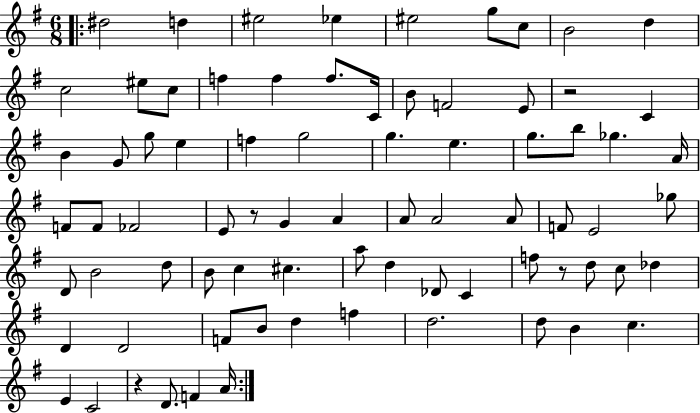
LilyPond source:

{
  \clef treble
  \numericTimeSignature
  \time 6/8
  \key g \major
  \repeat volta 2 { \bar ".|:" dis''2 d''4 | eis''2 ees''4 | eis''2 g''8 c''8 | b'2 d''4 | \break c''2 eis''8 c''8 | f''4 f''4 f''8. c'16 | b'8 f'2 e'8 | r2 c'4 | \break b'4 g'8 g''8 e''4 | f''4 g''2 | g''4. e''4. | g''8. b''8 ges''4. a'16 | \break f'8 f'8 fes'2 | e'8 r8 g'4 a'4 | a'8 a'2 a'8 | f'8 e'2 ges''8 | \break d'8 b'2 d''8 | b'8 c''4 cis''4. | a''8 d''4 des'8 c'4 | f''8 r8 d''8 c''8 des''4 | \break d'4 d'2 | f'8 b'8 d''4 f''4 | d''2. | d''8 b'4 c''4. | \break e'4 c'2 | r4 d'8. f'4 a'16 | }
}